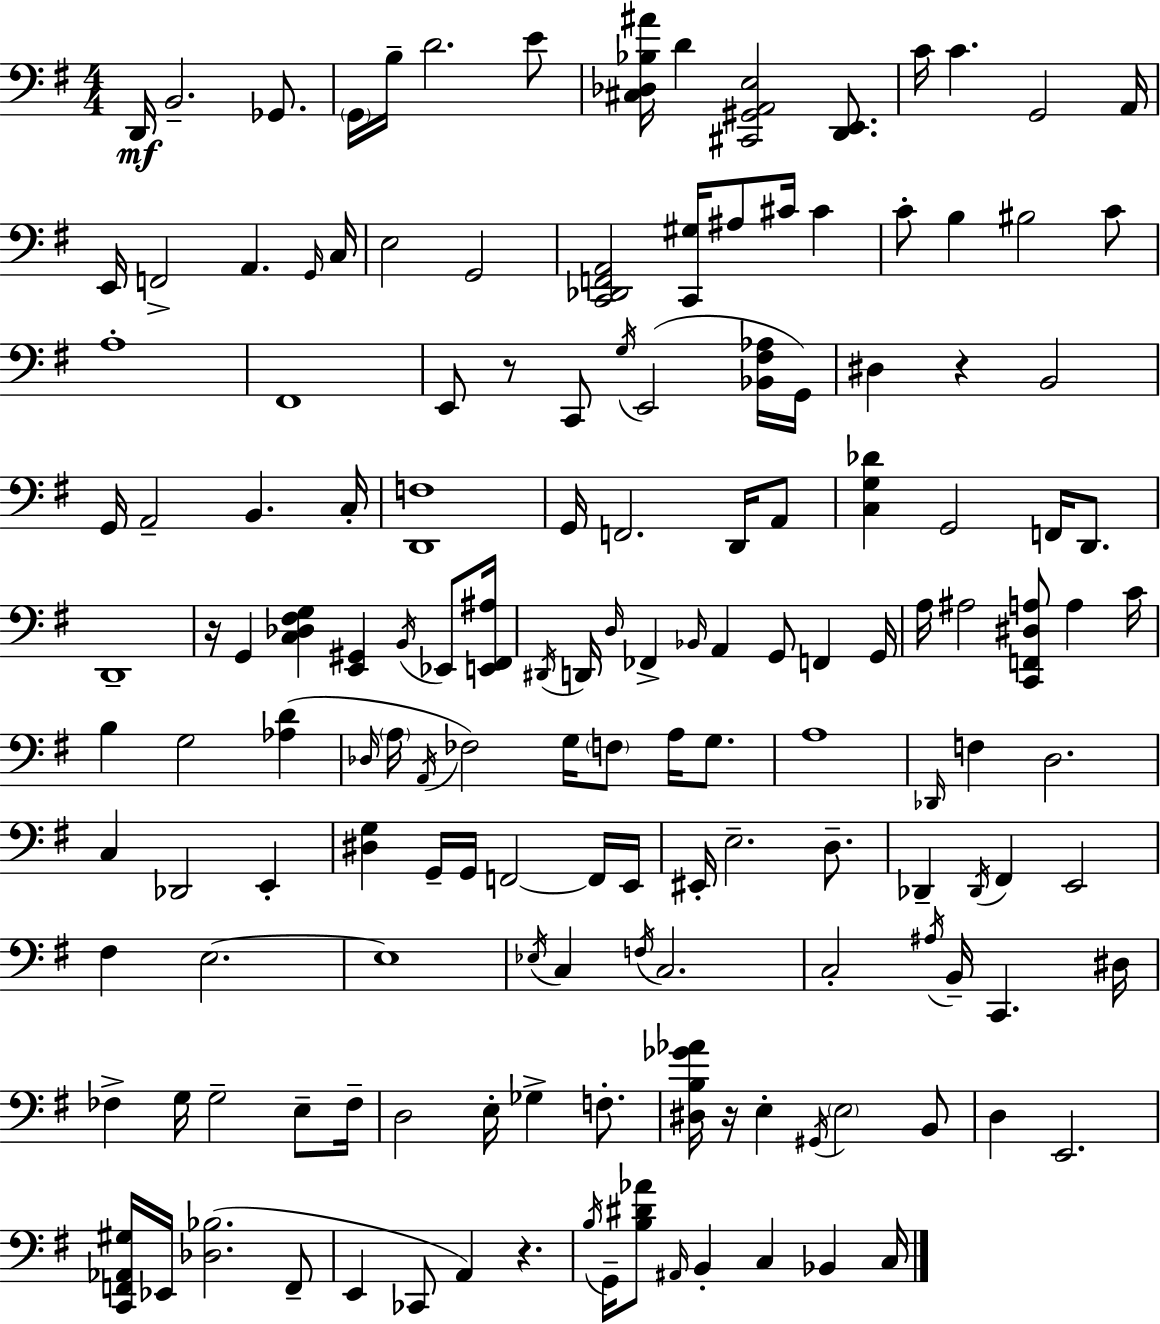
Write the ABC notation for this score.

X:1
T:
M:4/4
L:1/8
K:G clef=bass
!mf!D,,/2 !tenuto!B,,6 _G,,3/2 | G,,/2 !tenuto!B,/2 D6 E | [^C,_D,_B,^A]/2 =D2 [^C,,^G,,=A,,E,]4 [=D,,E,,]3/2 | C/2 C3 G,,4 A,,/2 |
E,,/2 !accent!=F,,4 A,,3 {G,,/2} C,/2 | E,4 G,,4 | [C,,_D,,=F,,A,,]4 [C,,^G,]/2 ^A, ^C/2 ^C2 | .C B,2 ^B,4 C |
.A,8 | F,,8 | E,, z C,, {/G,/2} (E,,4 [_B,,F,_A,]/2 G,,/2) | ^D,2 z2 B,,4 |
G,,/2 !tenuto!A,,4 B,,3 .C,/2 | [D,,=F,]8 | G,,/2 =F,,6 D,,/2 A,, | [C,G,_D]2 G,,4 =F,,/2 =D,,3/2 |
!tenuto!D,,8 | z/2 G,,2 [C,_D,F,G,]2 [E,,^G,,]2 {/B,,/2} _E,, [=E,,F,,^A,]/2 | {/^D,,/2} =D,,/2 {=D,/2} !accent!_F,,2 {_B,,/2} A,,2 G,, =F,,2 G,,/2 | A,/2 ^A,4 [C,,=F,,^D,=A,] =A,2 C/2 |
B,2 G,4 ([_A,D]2 | {_D,/2} A,/2 {/A,,/2} _F,4) G,/2 =F, A,/2 G,3/2 | A,8 | {_D,,/2} =F,2 =D,6 |
C,2 _D,,4 .E,,2 | [^D,G,]2 !tenuto!G,,/2 G,,/2 =F,,4- =F,,/2 E,,/2 | .^E,,/2 !tenuto!=E,6 !tenuto!D,3/2 | !tenuto!_D,,2 {/_D,,/2} F,,2 E,,4 |
F,2 E,6- | E,8 | {/_E,/2} C,2 {/=F,/2} C,6 | .C,4 {/^A,/2} !tenuto!B,,/2 C,,3 ^D,/2 |
!accent!_F,2 G,/2 !tenuto!G,4 !tenuto!E, !tenuto!_F,/2 | D,4 .E,/2 !accent!_G,2 .=F,3/2 | [^D,B,_G_A]/2 z/2 .E,2 {/^G,,/2} E,4 B,, | D,2 E,,6 |
[C,,=F,,_A,,^G,]/2 _E,,/2 ([_D,_B,]6 !tenuto!=F,, | E,,2 _C,, A,,2) z3 | {/B,/2} !tenuto!G,,/2 [B,^D_A] {^A,,/2} .B,,2 C,2 _B,,2 C,/2 |]